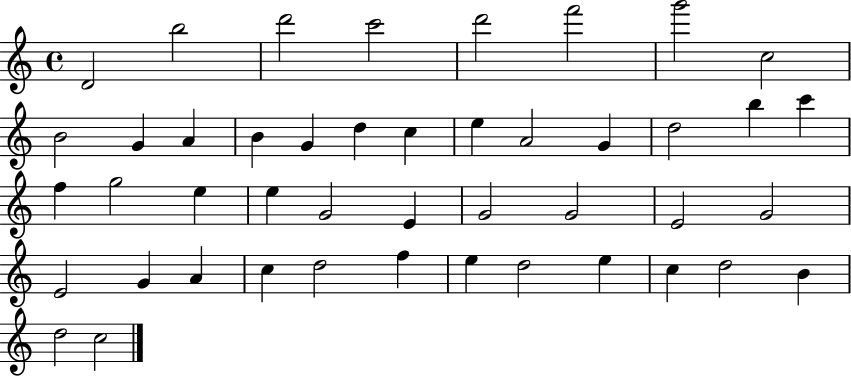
D4/h B5/h D6/h C6/h D6/h F6/h G6/h C5/h B4/h G4/q A4/q B4/q G4/q D5/q C5/q E5/q A4/h G4/q D5/h B5/q C6/q F5/q G5/h E5/q E5/q G4/h E4/q G4/h G4/h E4/h G4/h E4/h G4/q A4/q C5/q D5/h F5/q E5/q D5/h E5/q C5/q D5/h B4/q D5/h C5/h